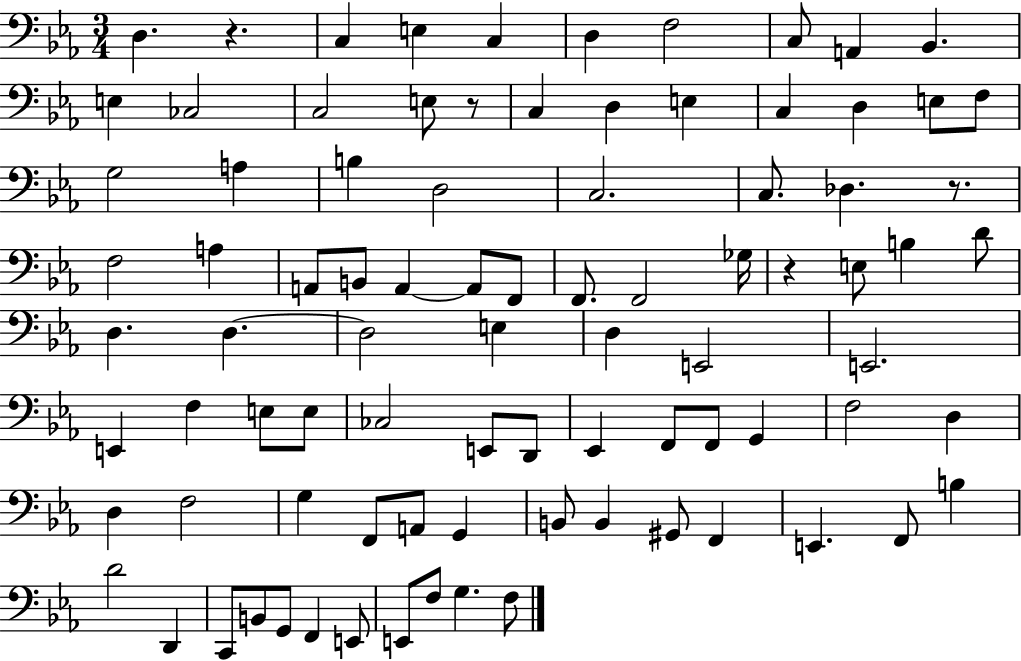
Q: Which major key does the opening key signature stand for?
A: Eb major